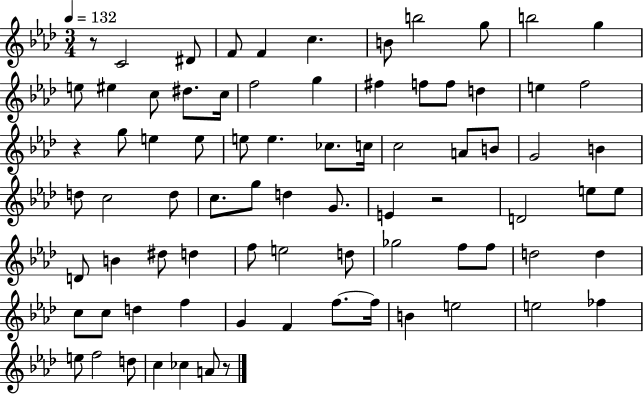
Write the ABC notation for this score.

X:1
T:
M:3/4
L:1/8
Q:1/4=132
K:Ab
z C4 ^D | F F2 c3 | =B =b4 g | =b4 g2 |
=e ^e2 c ^d3/2 c/2 | f4 g2 | ^f2 =f =f =d2 | =e2 f4 |
z2 g =e2 =e | =e =e3 _c3/2 =c/2 | c4 =A =B | G4 =B2 |
=d c4 =d | c3/2 g =d2 G3/2 | =E2 z4 | =D4 =e =e |
=D =B2 ^d =d2 | f =e4 =d | _g4 f f | =d4 =d2 |
c c =d2 f2 | G2 F2 f3/2- f/2 | =B2 =e4 | =e4 _f2 |
=e f4 =d | c2 _c2 =A z |]